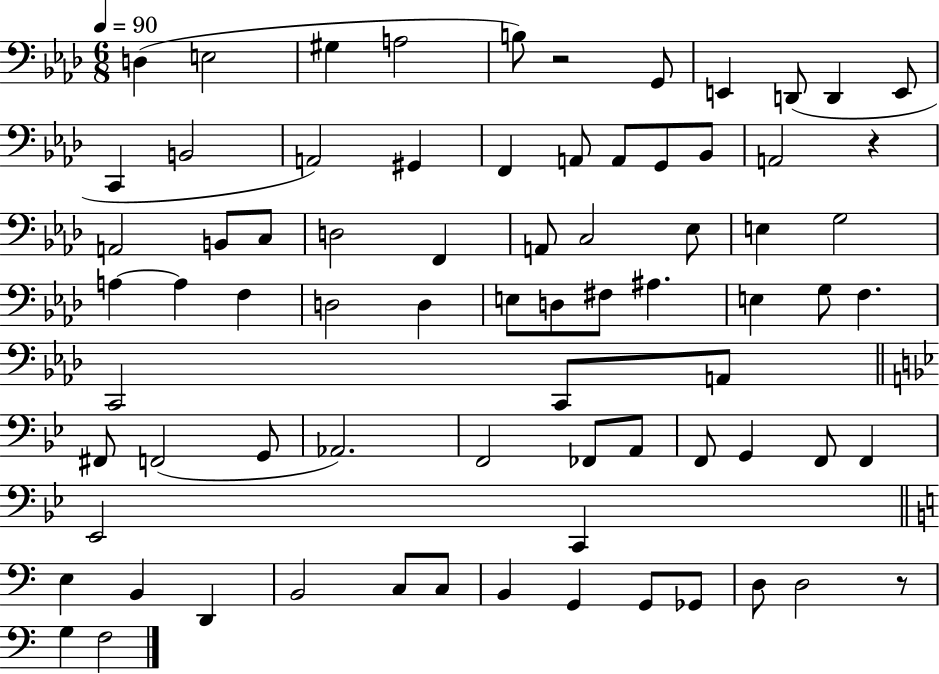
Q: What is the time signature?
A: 6/8